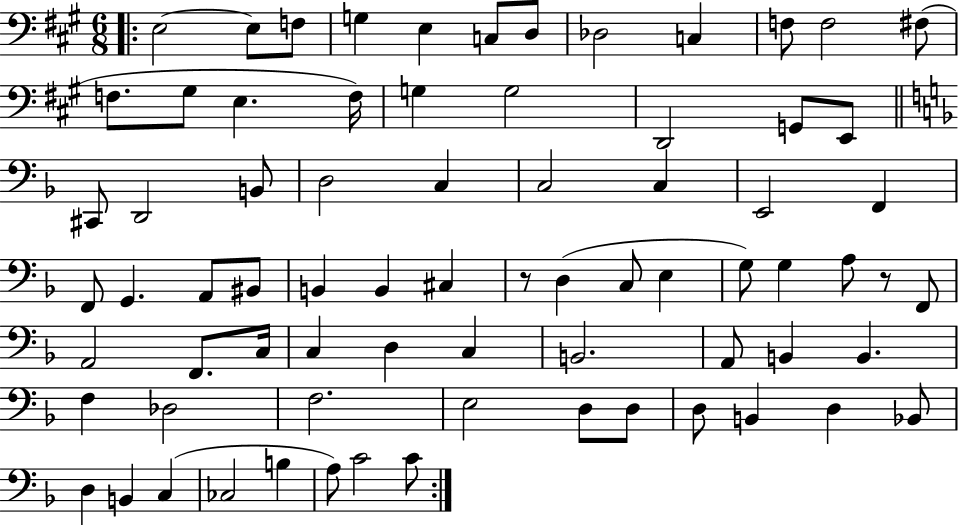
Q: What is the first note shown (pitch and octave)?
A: E3